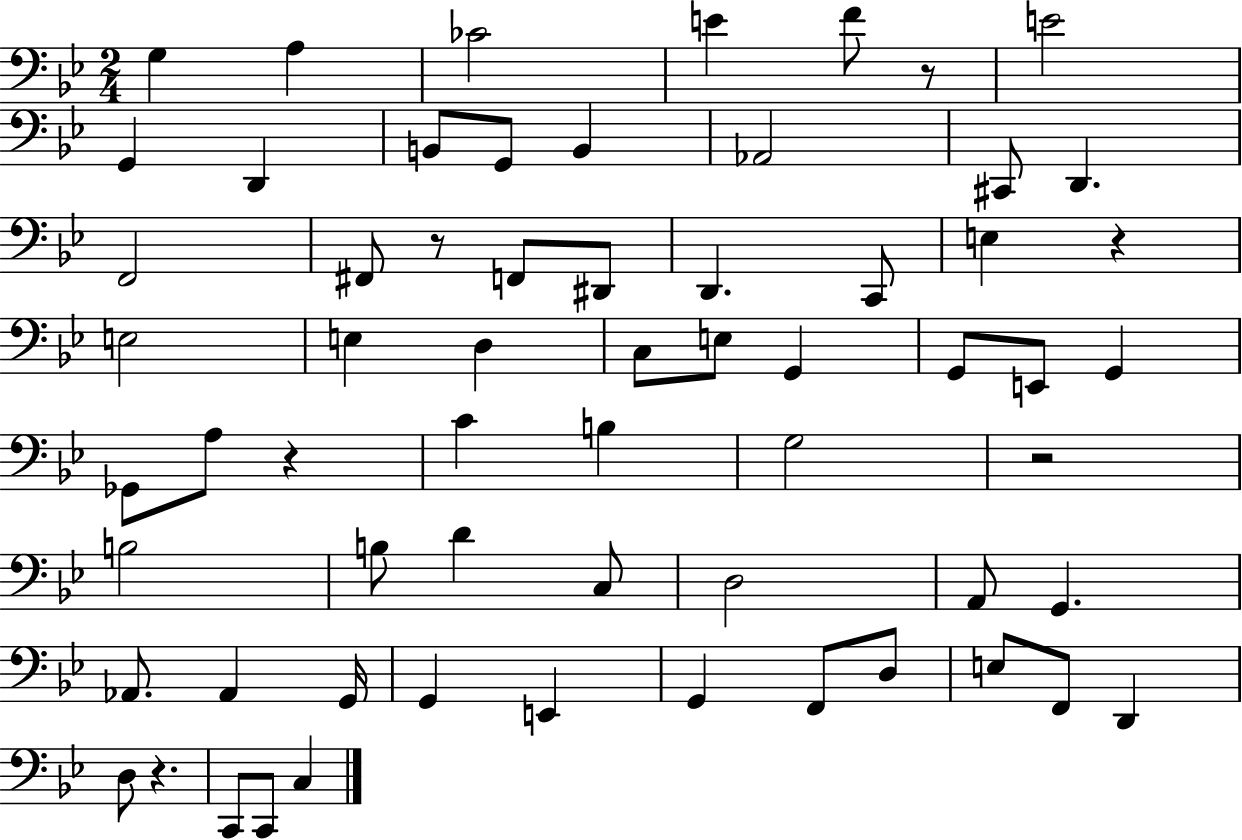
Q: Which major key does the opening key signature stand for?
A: Bb major